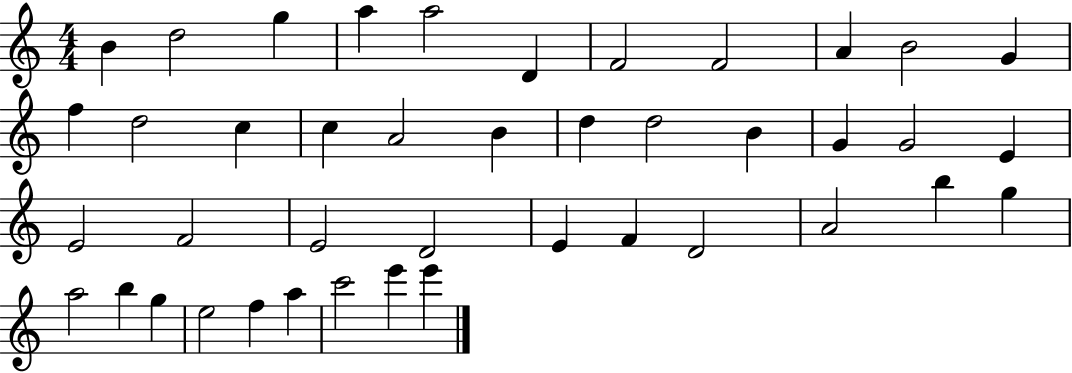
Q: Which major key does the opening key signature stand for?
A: C major